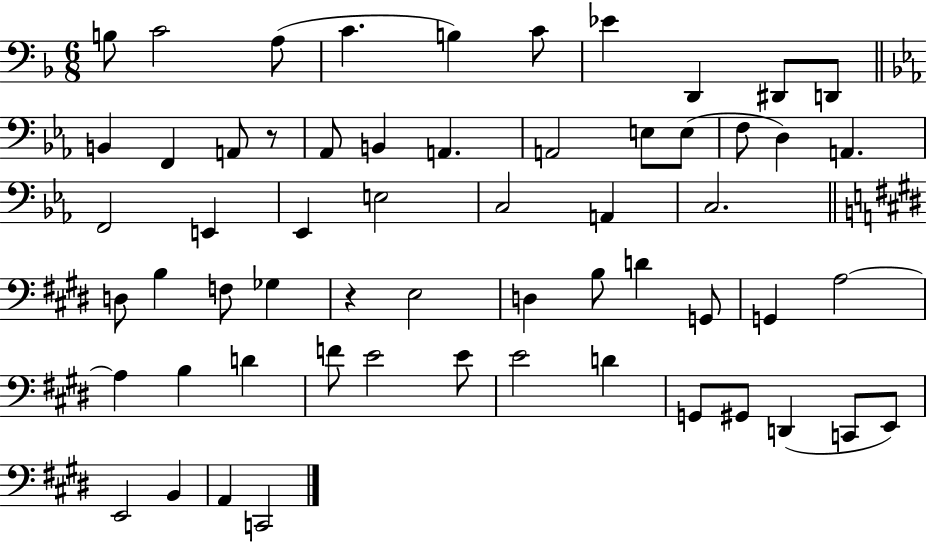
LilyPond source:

{
  \clef bass
  \numericTimeSignature
  \time 6/8
  \key f \major
  b8 c'2 a8( | c'4. b4) c'8 | ees'4 d,4 dis,8 d,8 | \bar "||" \break \key ees \major b,4 f,4 a,8 r8 | aes,8 b,4 a,4. | a,2 e8 e8( | f8 d4) a,4. | \break f,2 e,4 | ees,4 e2 | c2 a,4 | c2. | \break \bar "||" \break \key e \major d8 b4 f8 ges4 | r4 e2 | d4 b8 d'4 g,8 | g,4 a2~ | \break a4 b4 d'4 | f'8 e'2 e'8 | e'2 d'4 | g,8 gis,8 d,4( c,8 e,8) | \break e,2 b,4 | a,4 c,2 | \bar "|."
}